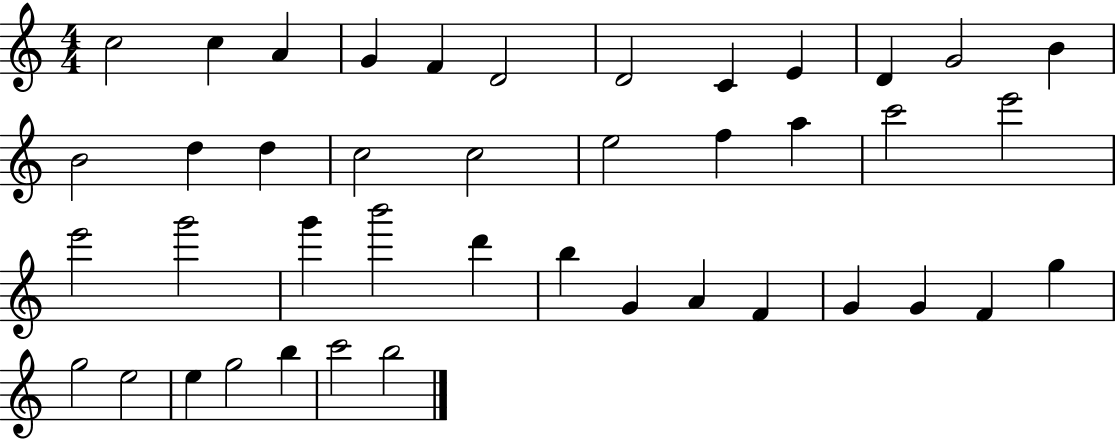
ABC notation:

X:1
T:
M:4/4
L:1/8
K:C
c4 c2 A2 | G2 F2 D4 | D4 C2 E2 | D2 G4 B2 |
B4 d2 d2 | c4 c4 | e4 f2 a2 | c'4 e'4 |
e'4 g'4 | g'2 b'4 d'2 | b2 G2 A2 F2 | G2 G2 F2 g2 |
g4 e4 | e2 g4 b2 | c'4 b4 |]